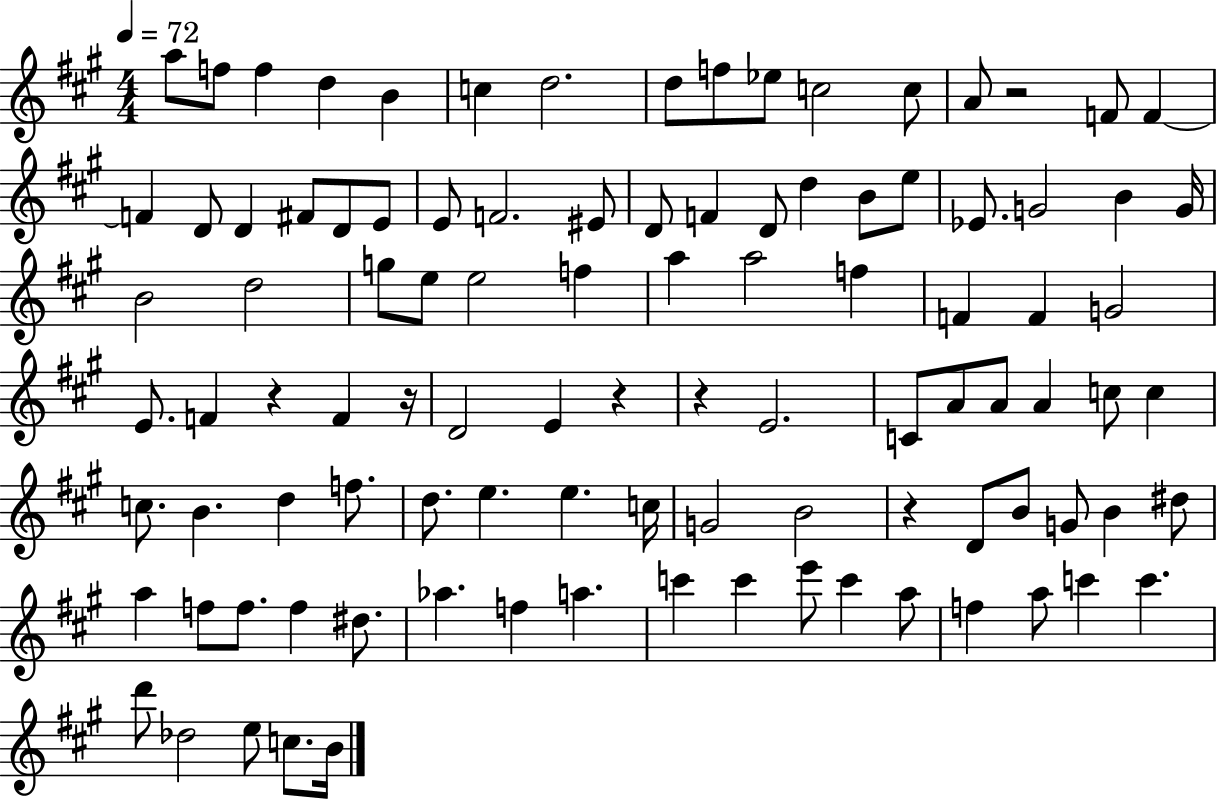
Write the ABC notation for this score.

X:1
T:
M:4/4
L:1/8
Q:1/4=72
K:A
a =f =f2 d2 B2 | =c2 d6 | d =f _e =c4 =c | A z4 =F =F2- |
=F2 D D2 ^F D E | E =F6 ^E | D =F2 D d2 B e | _E3/2 =G4 B2 =G/2 |
B4 d4 | =g e e4 =f2 | a2 a4 =f2 | =F2 =F2 =G4 |
E3/2 =F2 z2 =F2 z/2 | D4 E2 z2 | z2 E6 | =C A A A2 =c =c2 |
=c3/2 B3 d2 =f3/2 | d3/2 e3 e3 =c/2 | =G4 B4 | z2 D B =G B2 ^d |
a2 =f =f3/2 =f2 ^d3/2 | _a3 =f2 =a3 | =c'2 =c'2 e' =c'2 a | =f2 a =c'2 =c'3 |
d' _d4 e =c3/2 B/2 |]